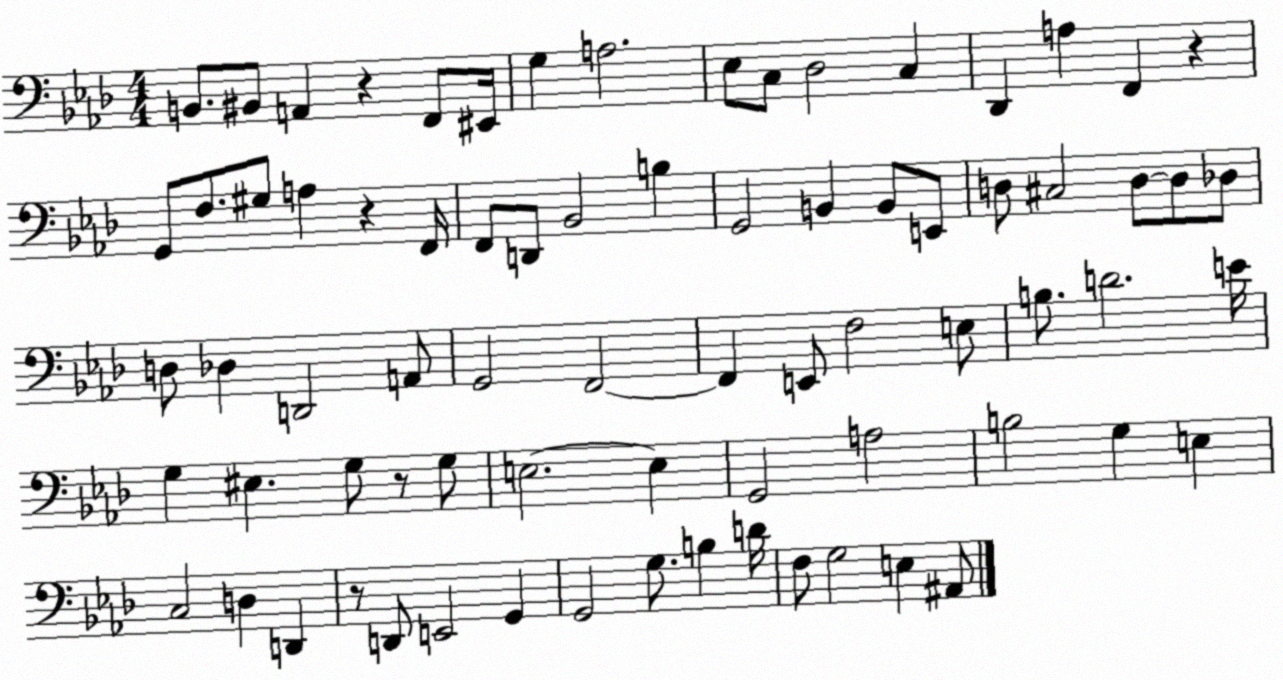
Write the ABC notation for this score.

X:1
T:
M:4/4
L:1/8
K:Ab clef=bass
=B,,3/2 ^B,, =A,,2 z2 F,, ^E,,/2 | G,2 =A,6 | E, C, D,4 C,2 | D,,2 =A,2 F,,2 z2 |
G,, F,3/2 ^G, =A,2 z2 F,,/2 | F,, =D,, B,,4 =B,2 | G,,4 =B,,2 =B,, =E,, | =D, ^C,4 =D,- =D, _D, |
=D, _D,2 =D,,4 =A,, | G,,4 F,,4- | F,,2 =E,, F,4 =E, | =B,3/2 =D6 =E/2 |
G,2 ^E,3 G, z G, | =E,6- =E,2 | G,,4 =A,4 | =B,4 G,2 =E,2 |
C,4 =D,2 =D,,2 | z =D,, =E,,4 G,,2 | G,,4 G,3/2 =B,2 =D/2 | F, G,4 =E,2 ^A,, |]